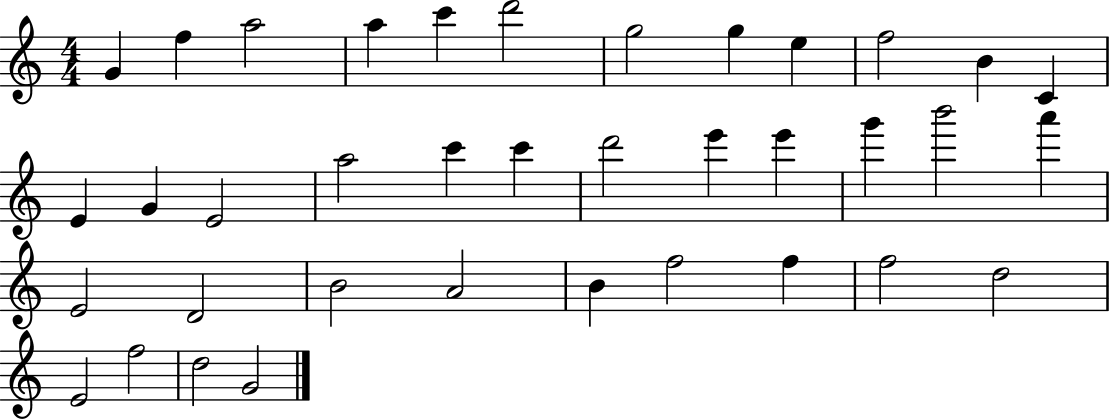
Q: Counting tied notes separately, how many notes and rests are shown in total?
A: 37